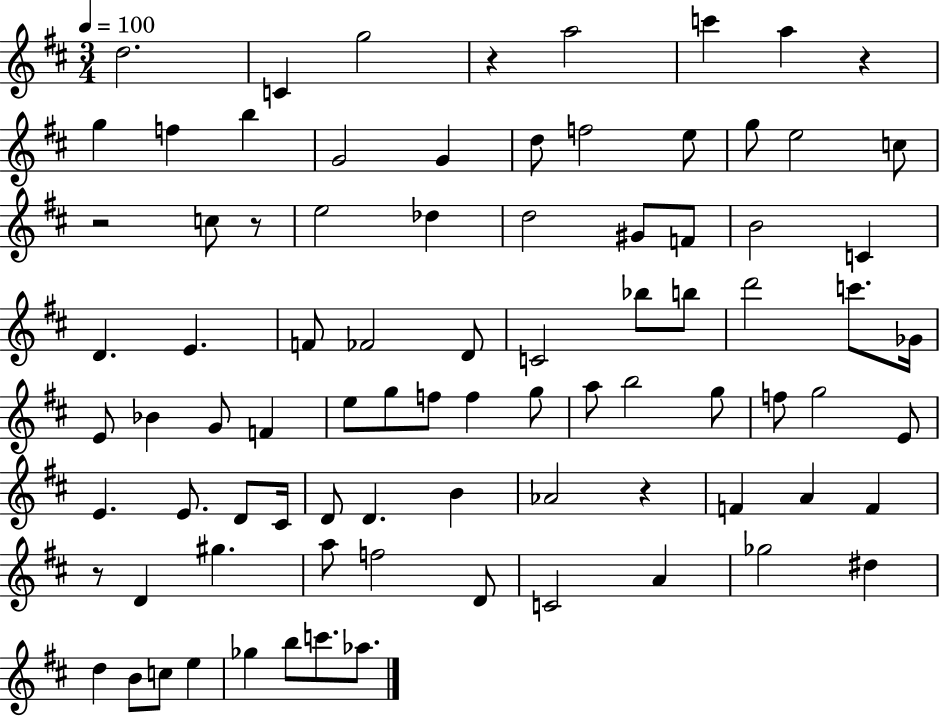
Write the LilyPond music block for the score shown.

{
  \clef treble
  \numericTimeSignature
  \time 3/4
  \key d \major
  \tempo 4 = 100
  d''2. | c'4 g''2 | r4 a''2 | c'''4 a''4 r4 | \break g''4 f''4 b''4 | g'2 g'4 | d''8 f''2 e''8 | g''8 e''2 c''8 | \break r2 c''8 r8 | e''2 des''4 | d''2 gis'8 f'8 | b'2 c'4 | \break d'4. e'4. | f'8 fes'2 d'8 | c'2 bes''8 b''8 | d'''2 c'''8. ges'16 | \break e'8 bes'4 g'8 f'4 | e''8 g''8 f''8 f''4 g''8 | a''8 b''2 g''8 | f''8 g''2 e'8 | \break e'4. e'8. d'8 cis'16 | d'8 d'4. b'4 | aes'2 r4 | f'4 a'4 f'4 | \break r8 d'4 gis''4. | a''8 f''2 d'8 | c'2 a'4 | ges''2 dis''4 | \break d''4 b'8 c''8 e''4 | ges''4 b''8 c'''8. aes''8. | \bar "|."
}